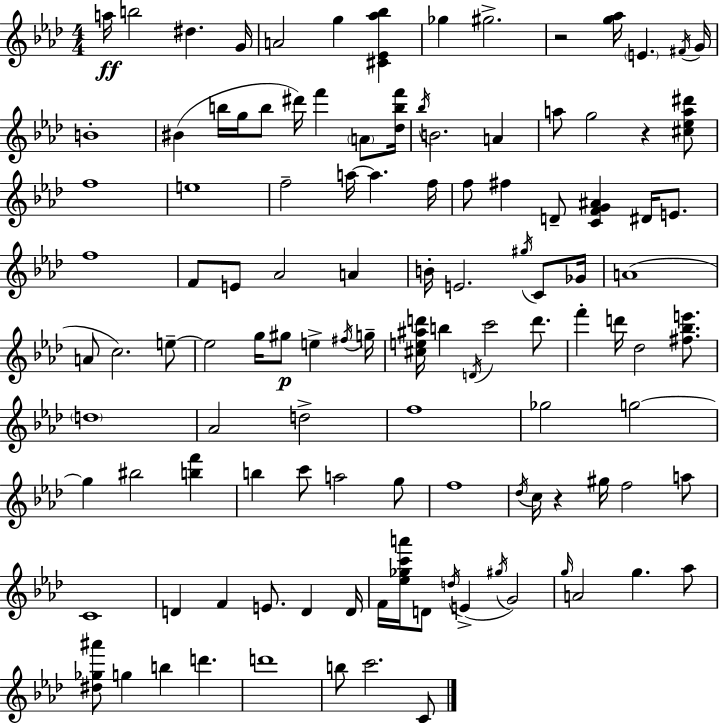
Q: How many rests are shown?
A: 3